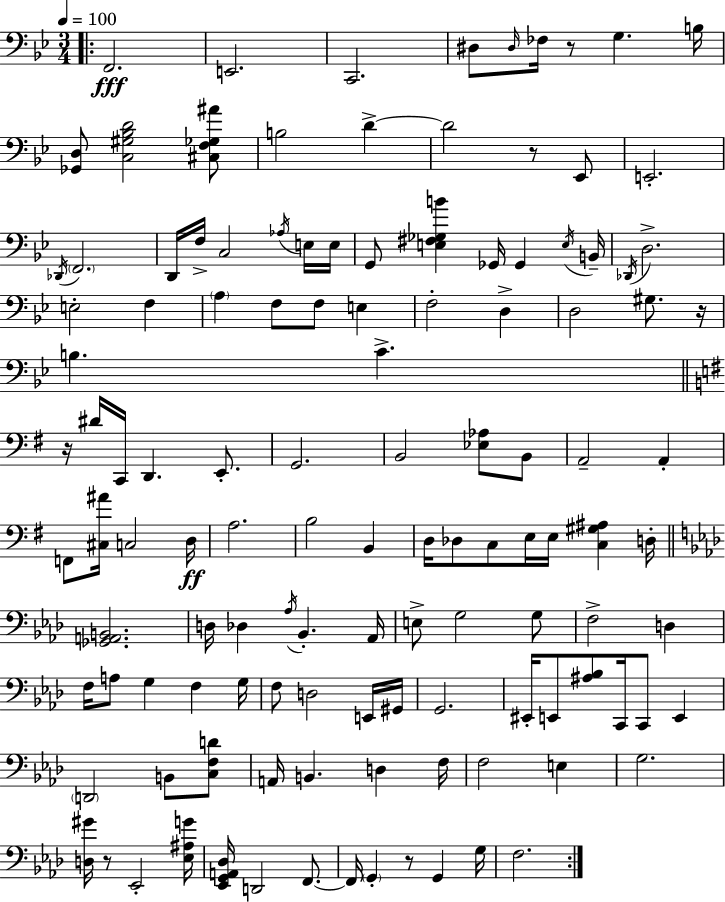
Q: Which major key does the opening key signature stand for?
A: Bb major